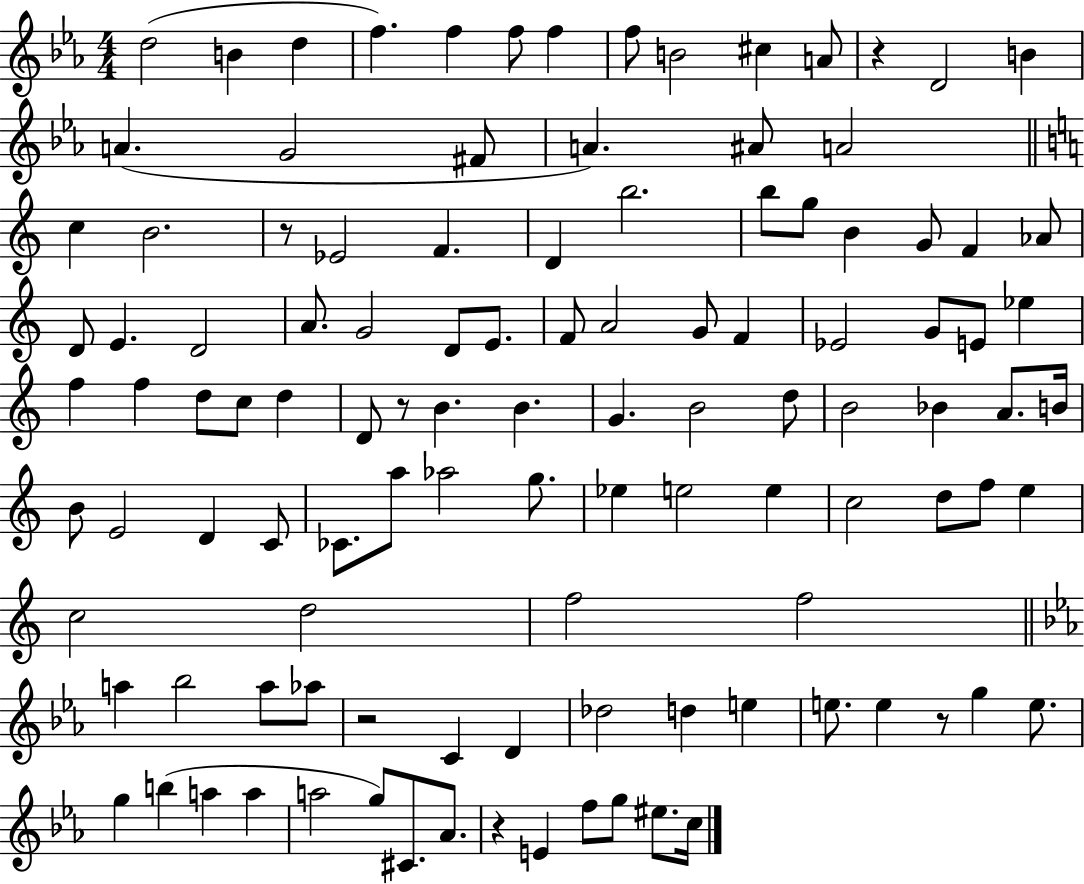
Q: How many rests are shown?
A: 6